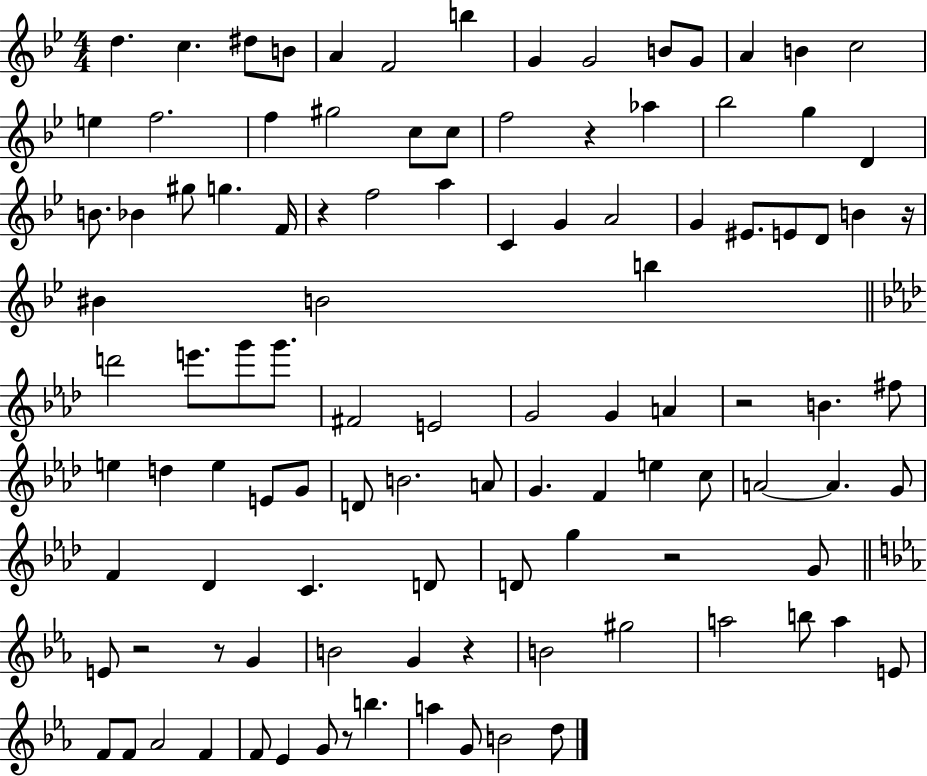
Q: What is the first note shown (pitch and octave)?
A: D5